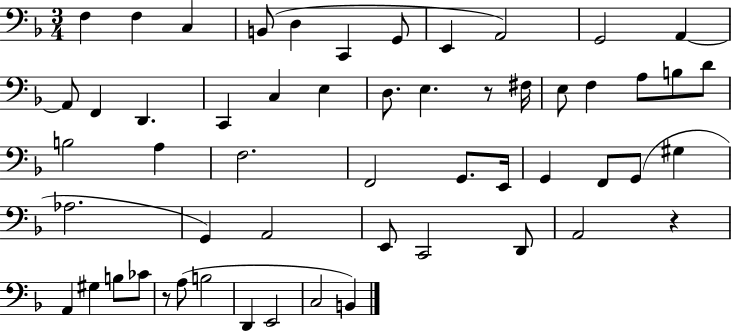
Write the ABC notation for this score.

X:1
T:
M:3/4
L:1/8
K:F clef=bass
F,2 F,2 C,2 | (=B,, D,2 C,,2 G,, | E,,2 A,,4) | G,,4 A,,2- |
A,, F,,2 D,,3 | C,,2 C,2 E,2 | D,3/2 E,3 z ^F,/2 | E, F,2 A, =B, D |
=B,4 A,2 | F,6 | F,,4 G,,3/2 E,,/2 | G,,2 F,, (G,, ^G,2 |
_A,6 | G,,2) A,,4 | E,, C,,4 D,, | A,,4 z2 |
A,,2 ^G,2 =B, _C | z (A, =B,4 | D,,2 E,,4 | C,4 =B,,2) |]